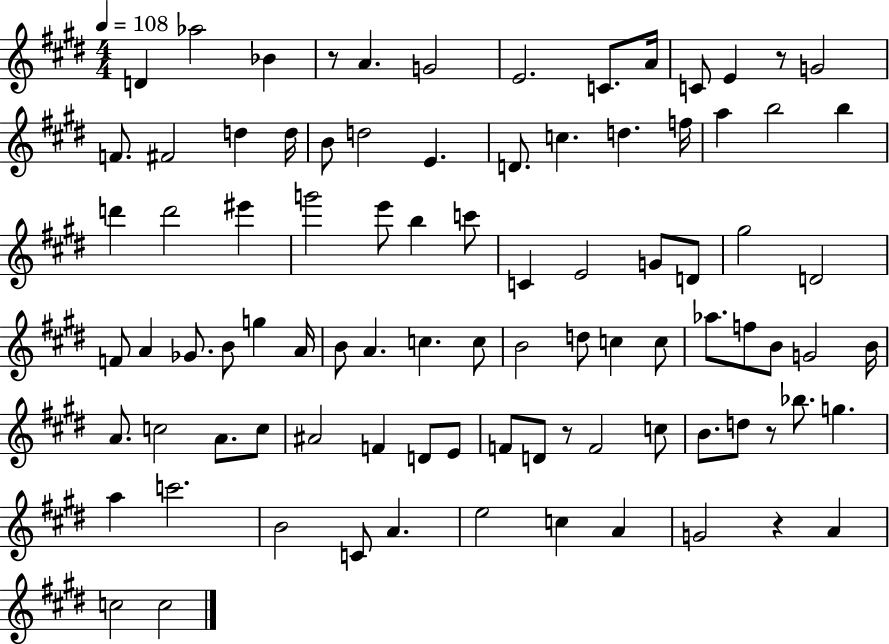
D4/q Ab5/h Bb4/q R/e A4/q. G4/h E4/h. C4/e. A4/s C4/e E4/q R/e G4/h F4/e. F#4/h D5/q D5/s B4/e D5/h E4/q. D4/e. C5/q. D5/q. F5/s A5/q B5/h B5/q D6/q D6/h E#6/q G6/h E6/e B5/q C6/e C4/q E4/h G4/e D4/e G#5/h D4/h F4/e A4/q Gb4/e. B4/e G5/q A4/s B4/e A4/q. C5/q. C5/e B4/h D5/e C5/q C5/e Ab5/e. F5/e B4/e G4/h B4/s A4/e. C5/h A4/e. C5/e A#4/h F4/q D4/e E4/e F4/e D4/e R/e F4/h C5/e B4/e. D5/e R/e Bb5/e. G5/q. A5/q C6/h. B4/h C4/e A4/q. E5/h C5/q A4/q G4/h R/q A4/q C5/h C5/h